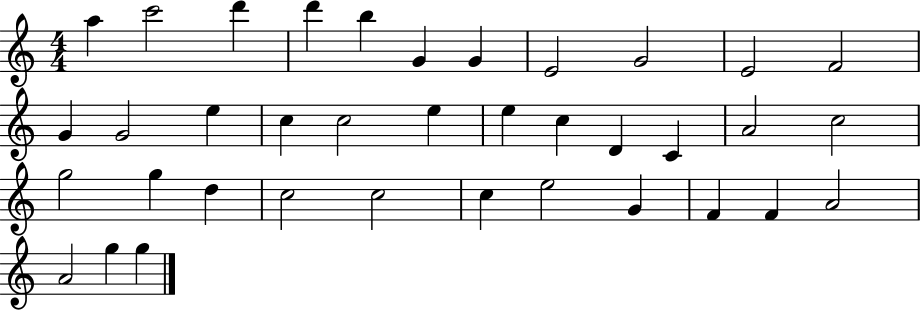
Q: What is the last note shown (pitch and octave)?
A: G5